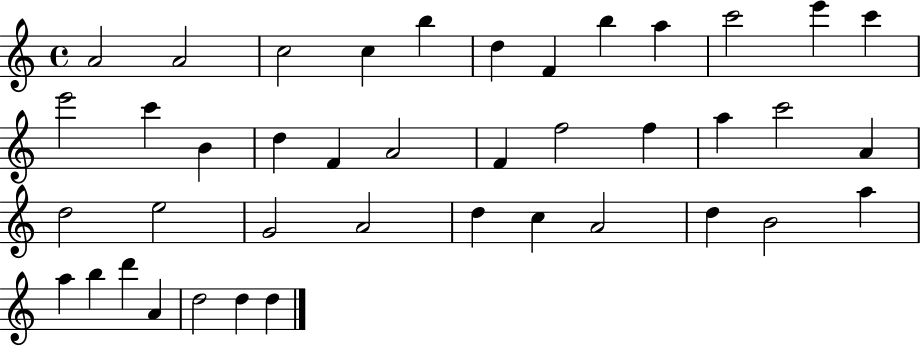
A4/h A4/h C5/h C5/q B5/q D5/q F4/q B5/q A5/q C6/h E6/q C6/q E6/h C6/q B4/q D5/q F4/q A4/h F4/q F5/h F5/q A5/q C6/h A4/q D5/h E5/h G4/h A4/h D5/q C5/q A4/h D5/q B4/h A5/q A5/q B5/q D6/q A4/q D5/h D5/q D5/q